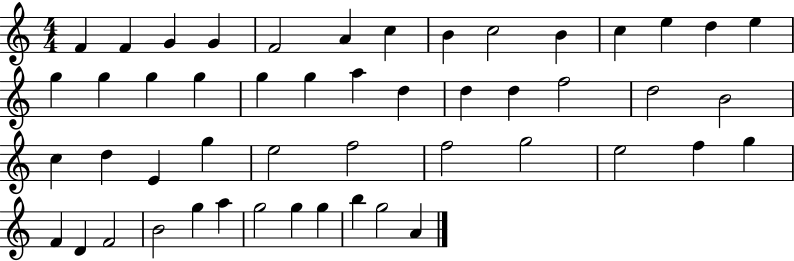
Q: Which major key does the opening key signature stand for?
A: C major